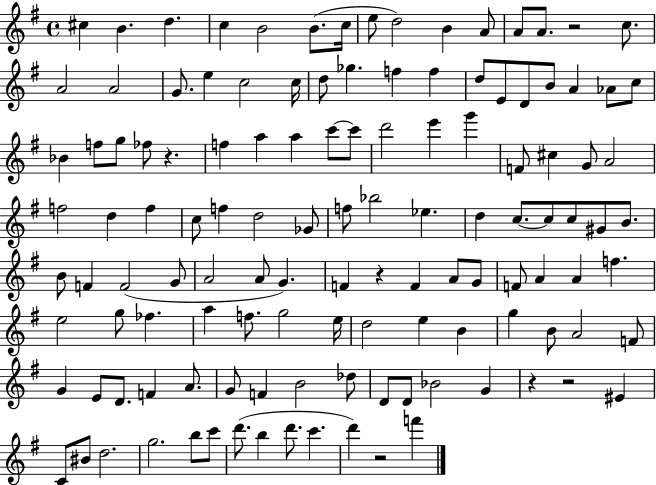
{
  \clef treble
  \time 4/4
  \defaultTimeSignature
  \key g \major
  cis''4 b'4. d''4. | c''4 b'2 b'8.( c''16 | e''8 d''2) b'4 a'8 | a'8 a'8. r2 c''8. | \break a'2 a'2 | g'8. e''4 c''2 c''16 | d''8 ges''4. f''4 f''4 | d''8 e'8 d'8 b'8 a'4 aes'8 c''8 | \break bes'4 f''8 g''8 fes''8 r4. | f''4 a''4 a''4 c'''8~ c'''8 | d'''2 e'''4 g'''4 | f'8 cis''4 g'8 a'2 | \break f''2 d''4 f''4 | c''8 f''4 d''2 ges'8 | f''8 bes''2 ees''4. | d''4 c''8.~ c''8 c''8 gis'8 b'8. | \break b'8 f'4 f'2( g'8 | a'2 a'8 g'4.) | f'4 r4 f'4 a'8 g'8 | f'8 a'4 a'4 f''4. | \break e''2 g''8 fes''4. | a''4 f''8. g''2 e''16 | d''2 e''4 b'4 | g''4 b'8 a'2 f'8 | \break g'4 e'8 d'8. f'4 a'8. | g'8 f'4 b'2 des''8 | d'8 d'8 bes'2 g'4 | r4 r2 eis'4 | \break c'8 bis'8 d''2. | g''2. b''8 c'''8 | d'''8.( b''4 d'''8. c'''4. | d'''4) r2 f'''4 | \break \bar "|."
}